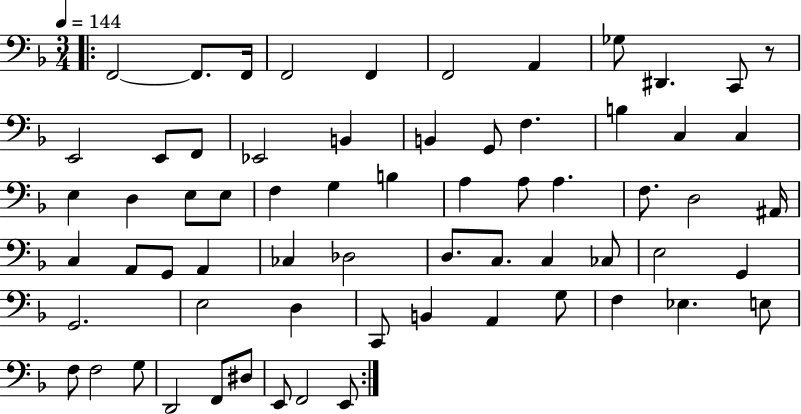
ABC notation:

X:1
T:
M:3/4
L:1/8
Q:1/4=144
K:F clef=bass
|: F,,4- F,,3/2 F,,/2 | F,,4 F,,2 | F,,4 A,,2 | _G, ^D,,3 C,, z |
E,,4 E,, F,, | _E,,4 =B,,2 | =B,,2 G,, F,3 | =B,2 C,2 C,2 |
E,2 D,2 E, E, | F,2 G,2 =B,2 | A,2 A, A,3 | F,3/2 D,4 ^A,,/2 |
C,2 A,, G,, A,,2 | _C,2 _D,4 | D,3/2 C,3/2 C,2 _C, | E,4 G,,2 |
G,,6 | E,4 D,2 | C,, =B,,2 A,,2 G, | F,2 _E,3 =E, |
F, F,4 G, | D,,4 F,, ^D, | E,, F,,4 E,, :|